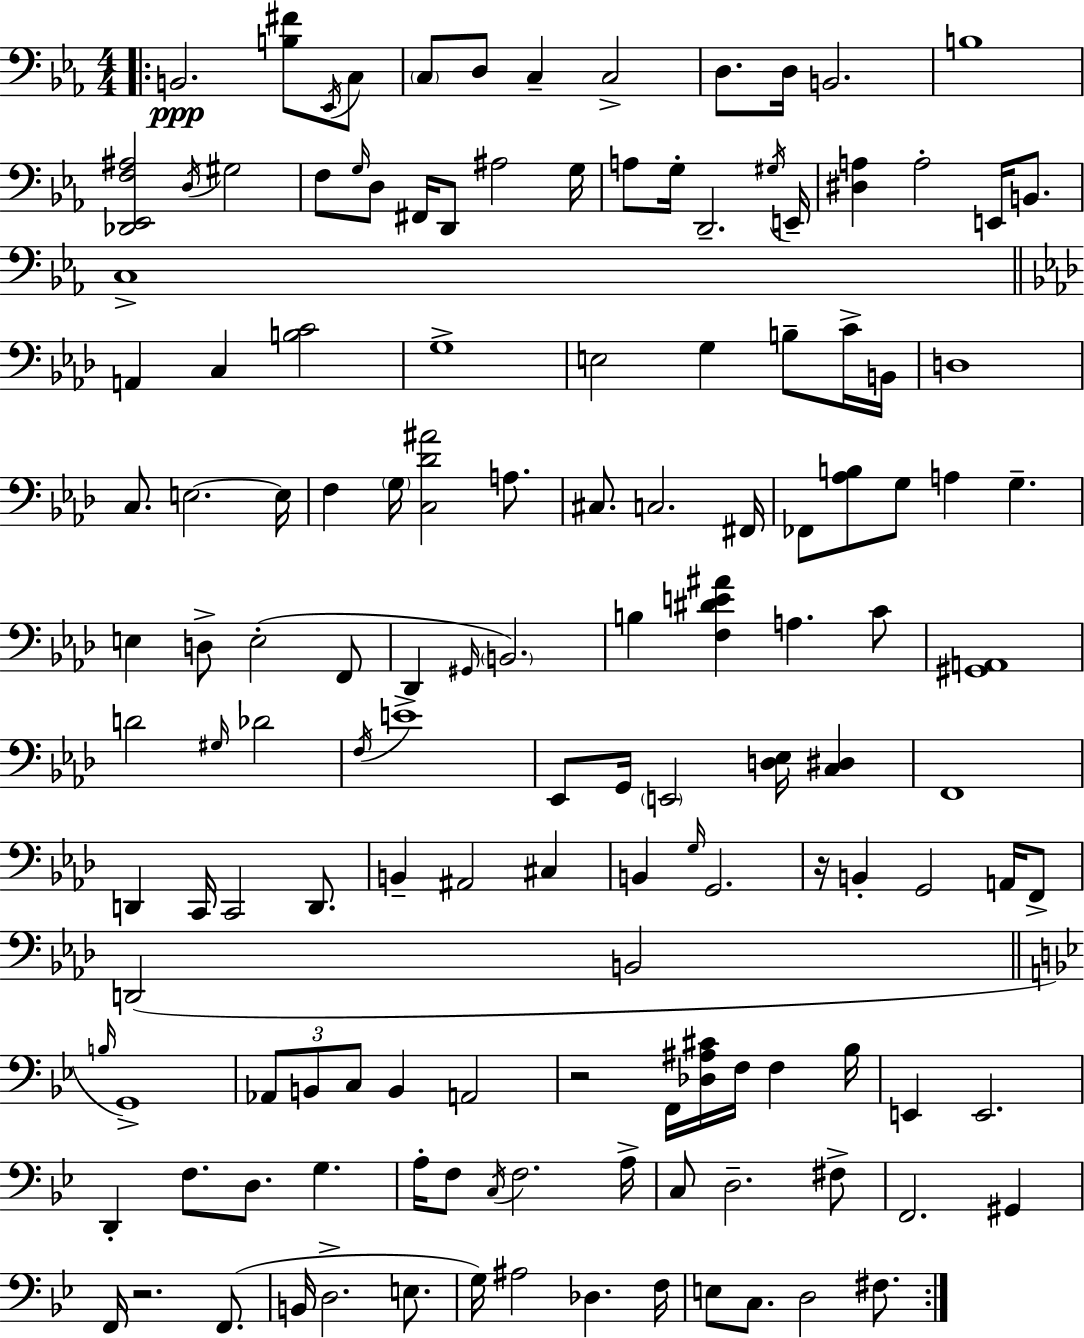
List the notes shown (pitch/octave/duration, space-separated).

B2/h. [B3,F#4]/e {Eb2/s} C3/e C3/e D3/e C3/q C3/h D3/e. D3/s B2/h. B3/w [Db2,Eb2,F3,A#3]/h {D3/s} G#3/h F3/e {G3/s} D3/e F#2/s D2/e A#3/h G3/s A3/e G3/s D2/h. {G#3/s} E2/s [D#3,A3]/q A3/h E2/s B2/e. C3/w A2/q C3/q [B3,C4]/h G3/w E3/h G3/q B3/e C4/s B2/s D3/w C3/e. E3/h. E3/s F3/q G3/s [C3,Db4,A#4]/h A3/e. C#3/e. C3/h. F#2/s Fb2/e [Ab3,B3]/e G3/e A3/q G3/q. E3/q D3/e E3/h F2/e Db2/q {G#2/s} B2/h. B3/q [F3,D#4,E4,A#4]/q A3/q. C4/e [G#2,A2]/w D4/h {G#3/s} Db4/h {F3/s} E4/w Eb2/e G2/s E2/h [D3,Eb3]/s [C3,D#3]/q F2/w D2/q C2/s C2/h D2/e. B2/q A#2/h C#3/q B2/q {G3/s} G2/h. R/s B2/q G2/h A2/s F2/e D2/h B2/h {B3/s} G2/w 3(Ab2/e B2/e C3/e) B2/q A2/h R/h F2/s [Db3,A#3,C#4]/s F3/s F3/q Bb3/s E2/q E2/h. D2/q F3/e. D3/e. G3/q. A3/s F3/e {C3/s} F3/h. A3/s C3/e D3/h. F#3/e F2/h. G#2/q F2/s R/h. F2/e. B2/s D3/h. E3/e. G3/s A#3/h Db3/q. F3/s E3/e C3/e. D3/h F#3/e.